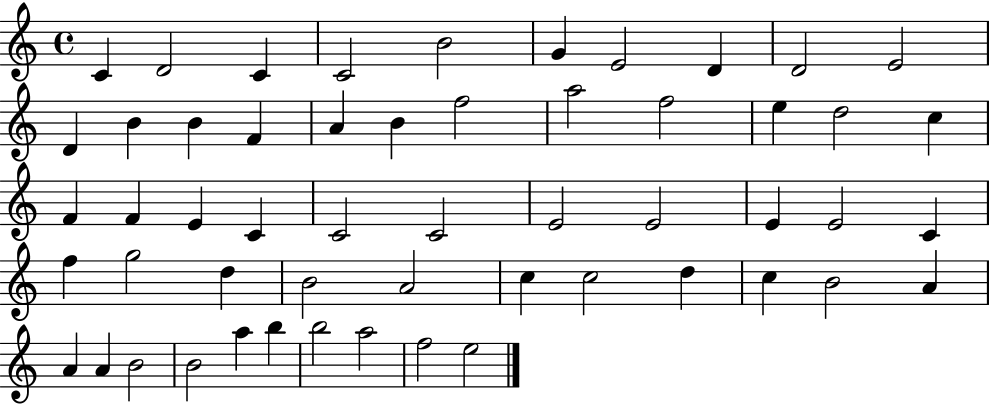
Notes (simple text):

C4/q D4/h C4/q C4/h B4/h G4/q E4/h D4/q D4/h E4/h D4/q B4/q B4/q F4/q A4/q B4/q F5/h A5/h F5/h E5/q D5/h C5/q F4/q F4/q E4/q C4/q C4/h C4/h E4/h E4/h E4/q E4/h C4/q F5/q G5/h D5/q B4/h A4/h C5/q C5/h D5/q C5/q B4/h A4/q A4/q A4/q B4/h B4/h A5/q B5/q B5/h A5/h F5/h E5/h